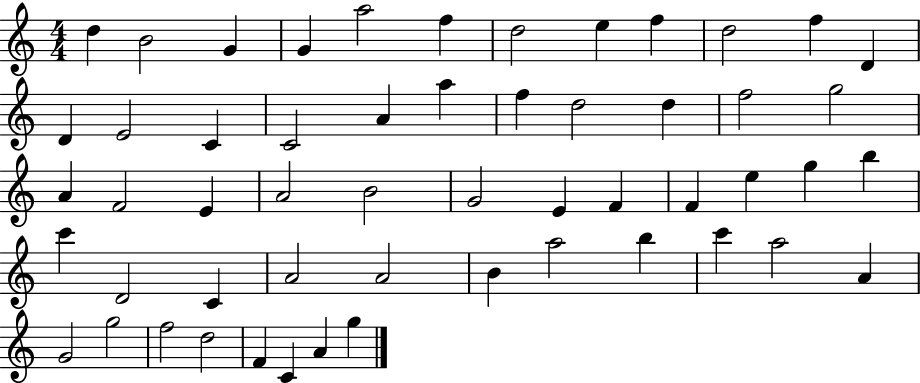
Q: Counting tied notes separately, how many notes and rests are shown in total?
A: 54